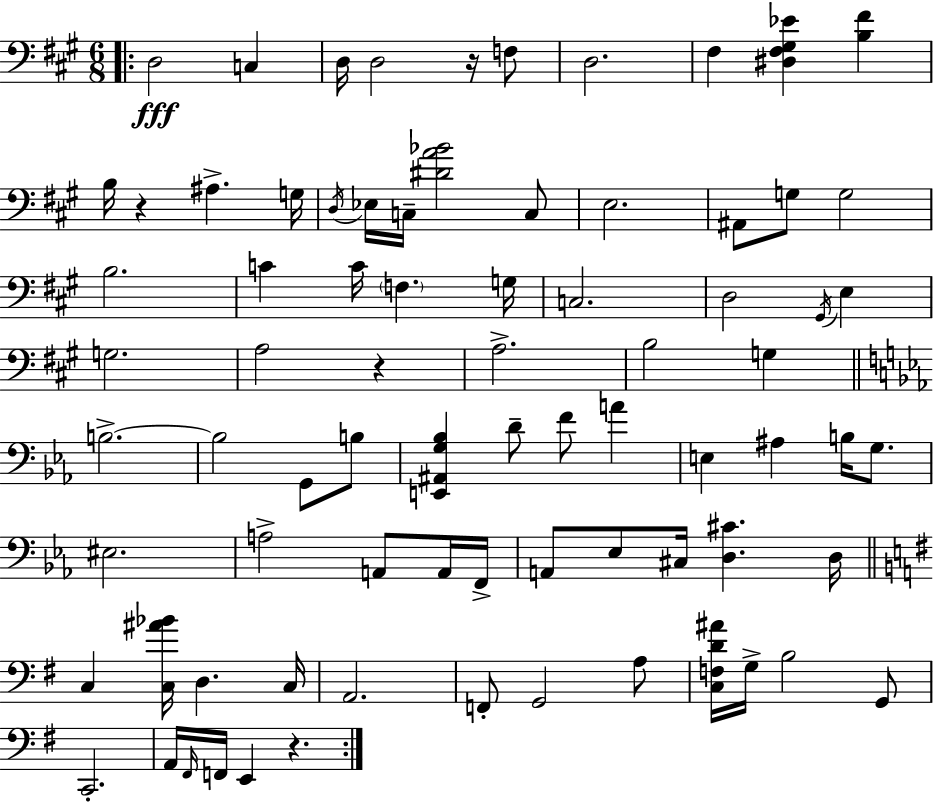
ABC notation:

X:1
T:
M:6/8
L:1/8
K:A clef=bass
|: !fff!D,4 =C,2 | D,/2 D,4 z/2 =F, | D,6 | F,2 [^D,F,G,_E]2 [B,F]2 |
B,/2 z2 !accent!^A,3 =G,/2 | {/D,/2} _E,/2 !tenuto!=C,/2 [^DA_B]4 =C, | E,6 | ^A,, =G, =G,4 |
B,6 | =C2 =C/2 =F,3 =G,/2 | =C,6 | D,4 {/G,,/2} E,2 |
=G,6 | A,4 z2 | !accent!A,6 | B,4 =G,2 ||
K:Eb clef=bass
!accent!=B,6- | =B,4 G,, =B, | [=E,,^A,,G,B,]2 !tenuto!D F =A2 | =E,2 ^A,2 =B,/2 G,3/2 |
^E,6 | !accent!=A,4 =A,, =A,,/2 !accent!F,,/2 | =A,, E, ^C,/2 [D,^C]3 D,/2 ||
K:G clef=bass
C,2 [C,^A_B]/2 D,3 C,/2 | A,,6 | .=F,, G,,4 A, | [C,=F,D^A]/2 !accent!G,/2 B,4 G,, |
.C,,6 | A,,/2 {F,,/2} =F,,/2 E,,2 z3 :|